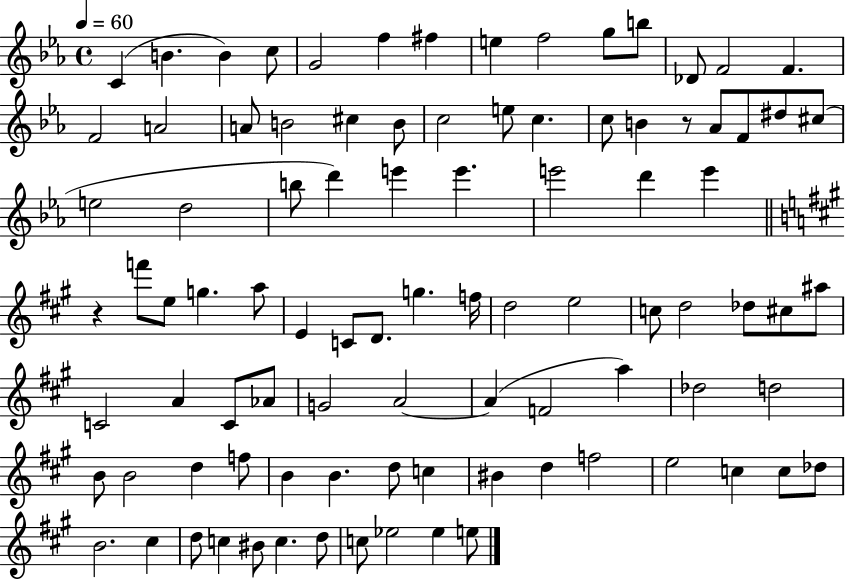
C4/q B4/q. B4/q C5/e G4/h F5/q F#5/q E5/q F5/h G5/e B5/e Db4/e F4/h F4/q. F4/h A4/h A4/e B4/h C#5/q B4/e C5/h E5/e C5/q. C5/e B4/q R/e Ab4/e F4/e D#5/e C#5/e E5/h D5/h B5/e D6/q E6/q E6/q. E6/h D6/q E6/q R/q F6/e E5/e G5/q. A5/e E4/q C4/e D4/e. G5/q. F5/s D5/h E5/h C5/e D5/h Db5/e C#5/e A#5/e C4/h A4/q C4/e Ab4/e G4/h A4/h A4/q F4/h A5/q Db5/h D5/h B4/e B4/h D5/q F5/e B4/q B4/q. D5/e C5/q B#4/q D5/q F5/h E5/h C5/q C5/e Db5/e B4/h. C#5/q D5/e C5/q B#4/e C5/q. D5/e C5/e Eb5/h Eb5/q E5/e